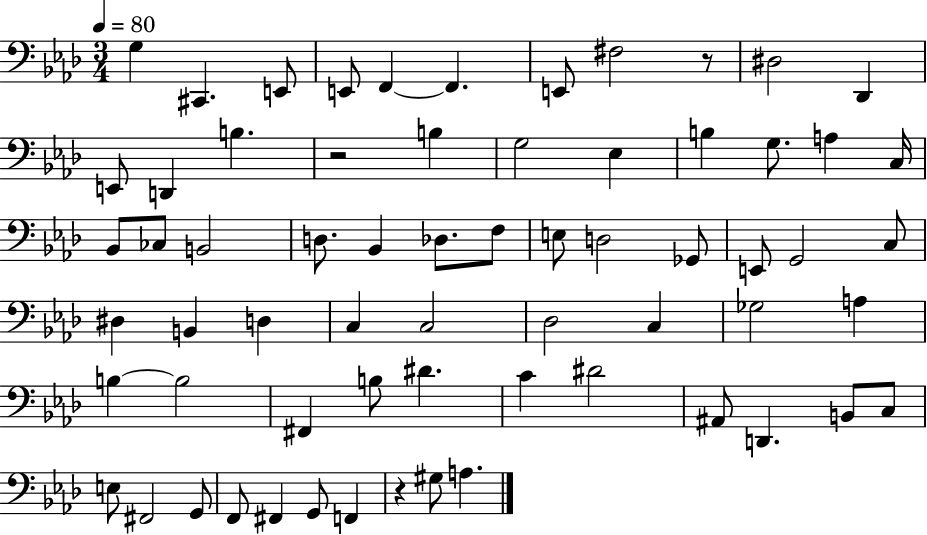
{
  \clef bass
  \numericTimeSignature
  \time 3/4
  \key aes \major
  \tempo 4 = 80
  g4 cis,4. e,8 | e,8 f,4~ f,4. | e,8 fis2 r8 | dis2 des,4 | \break e,8 d,4 b4. | r2 b4 | g2 ees4 | b4 g8. a4 c16 | \break bes,8 ces8 b,2 | d8. bes,4 des8. f8 | e8 d2 ges,8 | e,8 g,2 c8 | \break dis4 b,4 d4 | c4 c2 | des2 c4 | ges2 a4 | \break b4~ b2 | fis,4 b8 dis'4. | c'4 dis'2 | ais,8 d,4. b,8 c8 | \break e8 fis,2 g,8 | f,8 fis,4 g,8 f,4 | r4 gis8 a4. | \bar "|."
}